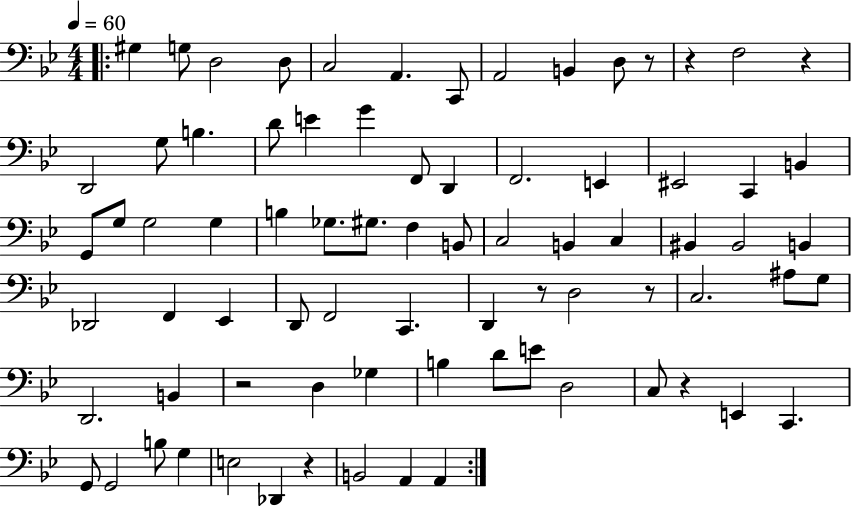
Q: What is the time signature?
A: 4/4